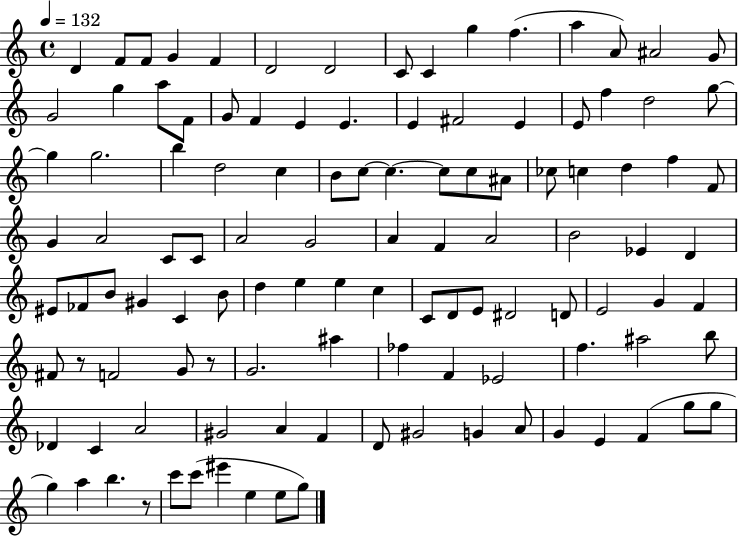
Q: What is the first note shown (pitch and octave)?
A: D4